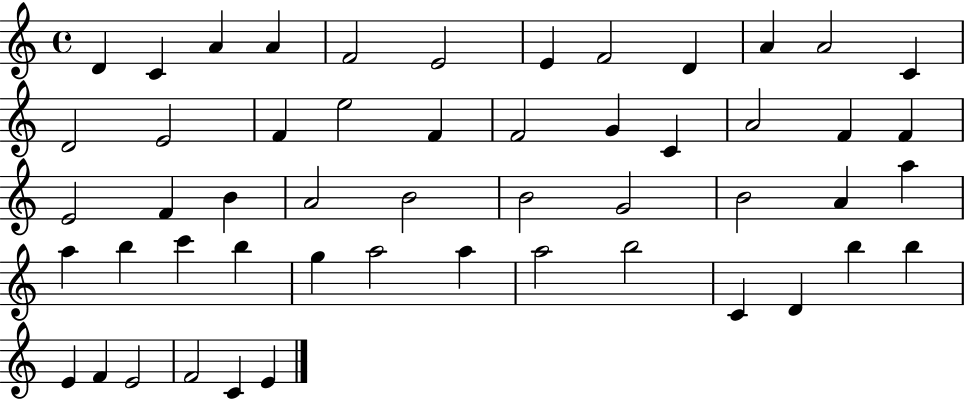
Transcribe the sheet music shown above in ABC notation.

X:1
T:
M:C
L:1/8
K:C
D2 C2 A2 A2 | F4 E4 | E2 F4 D2 | A2 A4 C2 |
D4 E4 | F2 e4 F2 | F4 G2 C2 | A4 F2 F2 |
E4 F2 B2 | A4 B4 | B4 G4 | B4 A2 a2 |
a2 b2 c'2 b2 | g2 a4 a2 | a4 b4 | C2 D2 b2 b2 |
E2 F2 E4 | F4 C2 E2 |]